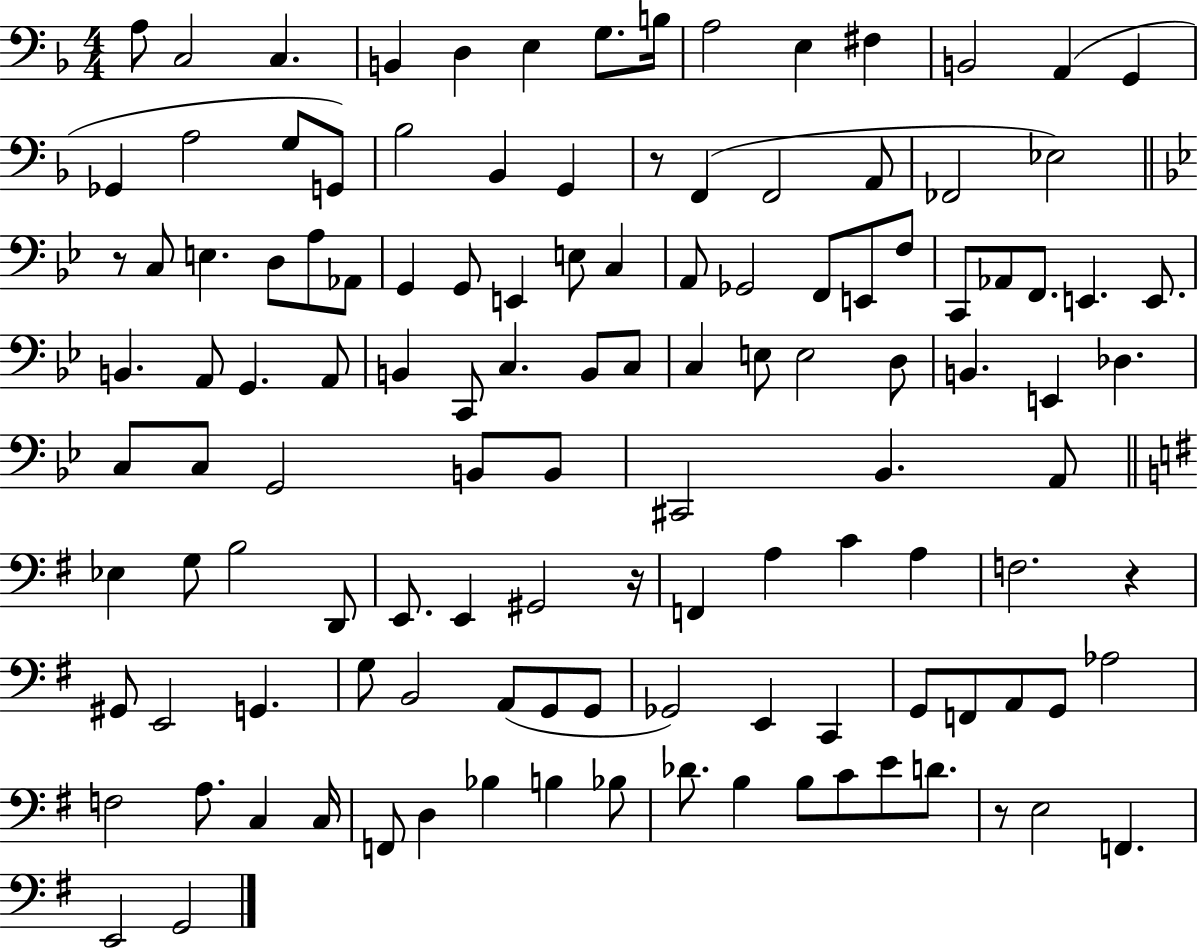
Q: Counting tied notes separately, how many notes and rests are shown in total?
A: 122